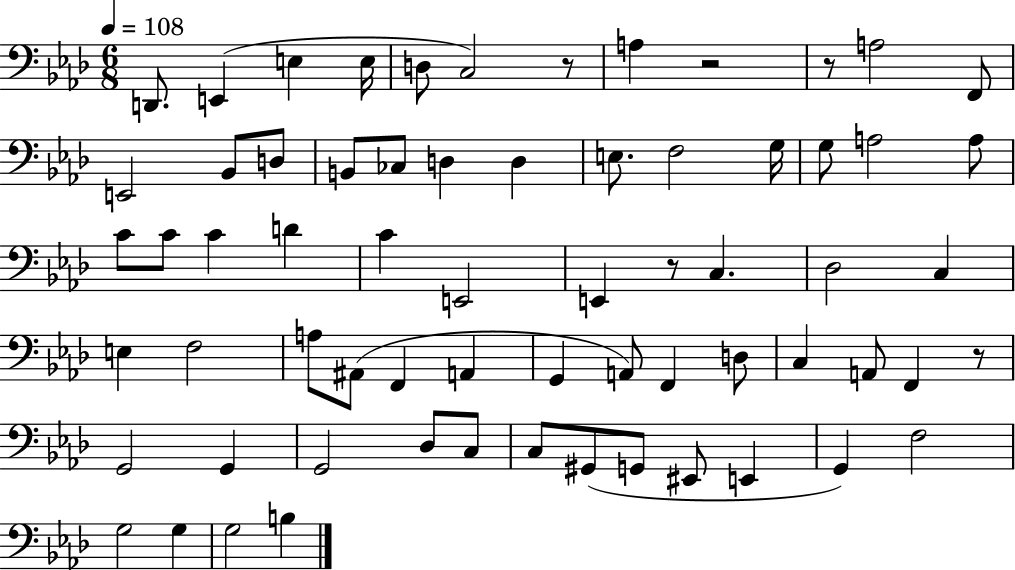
X:1
T:
M:6/8
L:1/8
Q:1/4=108
K:Ab clef=bass
=D,,3/2 (=E,,2 =E,2 =E,/2 | =D, C,4) z | =A,2 z4 | z =A,4 F,, |
=E,,4 B,, =D, | =B,, _C, =D,2 =D,2 | =E,3/2 F,4 G,/2 | G, =A,4 =A, |
C C C2 =D2 | C2 =E,,4 | =E,,2 z C,3 | D,4 C,2 |
=E,2 F,4 | =A, (^A,, F,,2 =A,,2 | G,,2 =A,,) F,,2 =D, | C,2 =A,, F,,2 z |
G,,4 G,,2 | G,,4 D, C, | C, (^G,, =G,, ^E,, =E,,2 | G,,2) F,4 |
G,4 G,2 | G,4 =B,2 |]